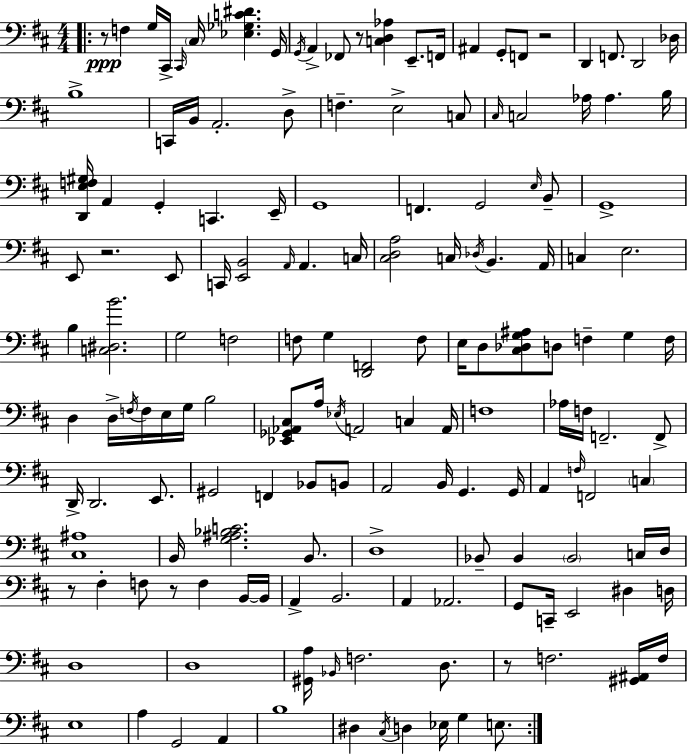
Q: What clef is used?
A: bass